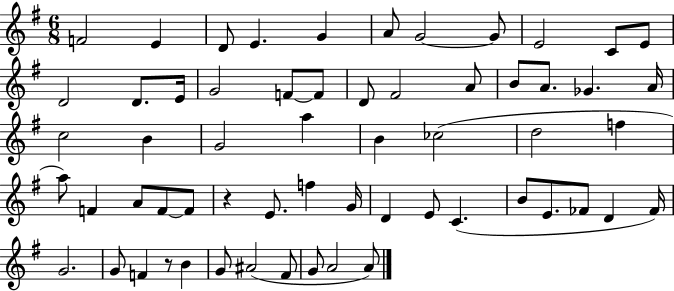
{
  \clef treble
  \numericTimeSignature
  \time 6/8
  \key g \major
  f'2 e'4 | d'8 e'4. g'4 | a'8 g'2~ g'8 | e'2 c'8 e'8 | \break d'2 d'8. e'16 | g'2 f'8~ f'8 | d'8 fis'2 a'8 | b'8 a'8. ges'4. a'16 | \break c''2 b'4 | g'2 a''4 | b'4 ces''2( | d''2 f''4 | \break a''8) f'4 a'8 f'8~ f'8 | r4 e'8. f''4 g'16 | d'4 e'8 c'4.( | b'8 e'8. fes'8 d'4 fes'16) | \break g'2. | g'8 f'4 r8 b'4 | g'8 ais'2( fis'8 | g'8 a'2 a'8) | \break \bar "|."
}